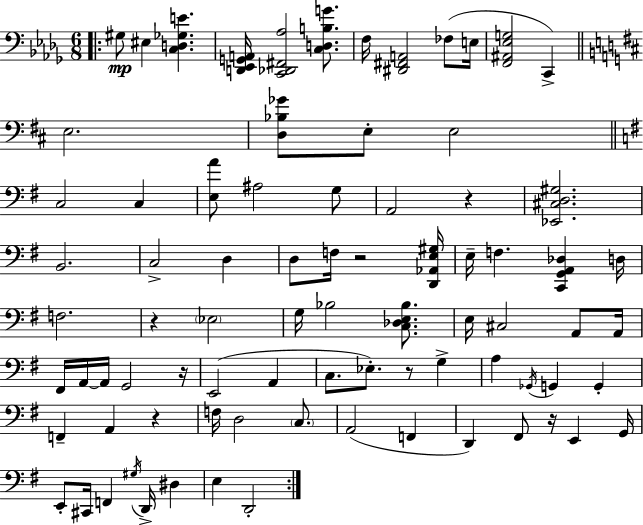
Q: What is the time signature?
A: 6/8